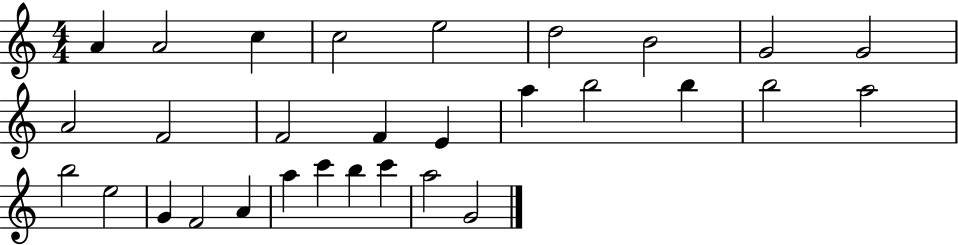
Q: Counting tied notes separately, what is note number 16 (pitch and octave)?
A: B5